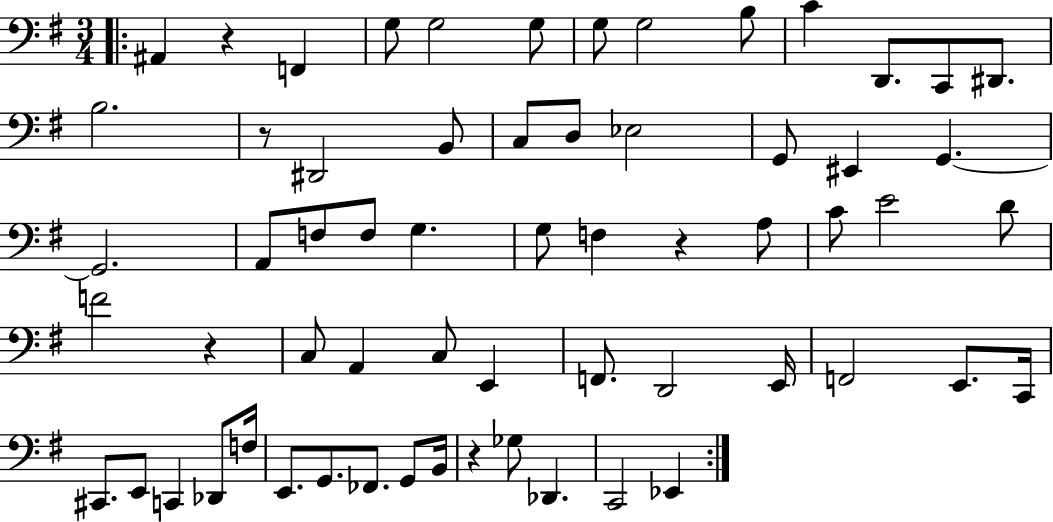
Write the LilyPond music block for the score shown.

{
  \clef bass
  \numericTimeSignature
  \time 3/4
  \key g \major
  \repeat volta 2 { \bar ".|:" ais,4 r4 f,4 | g8 g2 g8 | g8 g2 b8 | c'4 d,8. c,8 dis,8. | \break b2. | r8 dis,2 b,8 | c8 d8 ees2 | g,8 eis,4 g,4.~ | \break g,2. | a,8 f8 f8 g4. | g8 f4 r4 a8 | c'8 e'2 d'8 | \break f'2 r4 | c8 a,4 c8 e,4 | f,8. d,2 e,16 | f,2 e,8. c,16 | \break cis,8. e,8 c,4 des,8 f16 | e,8. g,8. fes,8. g,8 b,16 | r4 ges8 des,4. | c,2 ees,4 | \break }
}